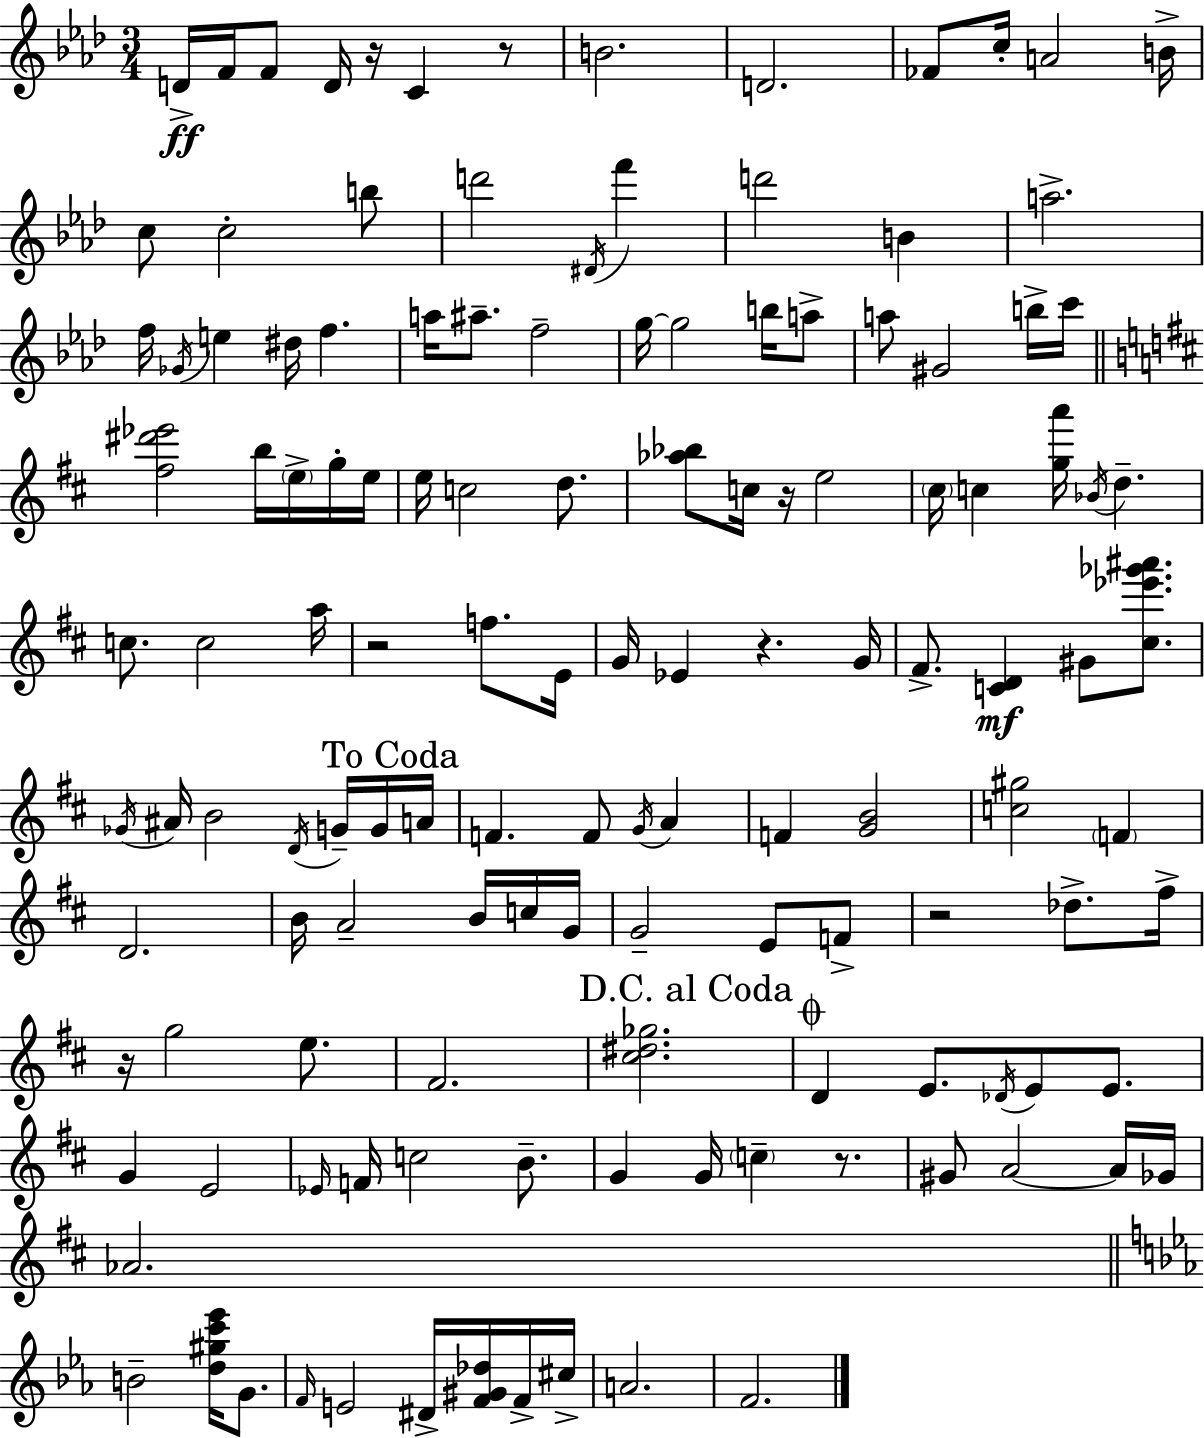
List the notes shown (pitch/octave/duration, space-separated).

D4/s F4/s F4/e D4/s R/s C4/q R/e B4/h. D4/h. Fb4/e C5/s A4/h B4/s C5/e C5/h B5/e D6/h {D#4/s} F6/q D6/h B4/q A5/h. F5/s {Gb4/s} E5/q D#5/s F5/q. A5/s A#5/e. F5/h G5/s G5/h B5/s A5/e A5/e G#4/h B5/s C6/s [F#5,D#6,Eb6]/h B5/s E5/s G5/s E5/s E5/s C5/h D5/e. [Ab5,Bb5]/e C5/s R/s E5/h C#5/s C5/q [G5,A6]/s {Bb4/s} D5/q. C5/e. C5/h A5/s R/h F5/e. E4/s G4/s Eb4/q R/q. G4/s F#4/e. [C4,D4]/q G#4/e [C#5,Eb6,Gb6,A#6]/e. {Gb4/s} A#4/s B4/h {D4/s} G4/s G4/s A4/s F4/q. F4/e {G4/s} A4/q F4/q [G4,B4]/h [C5,G#5]/h F4/q D4/h. B4/s A4/h B4/s C5/s G4/s G4/h E4/e F4/e R/h Db5/e. F#5/s R/s G5/h E5/e. F#4/h. [C#5,D#5,Gb5]/h. D4/q E4/e. {Db4/s} E4/e E4/e. G4/q E4/h {Eb4/s} F4/s C5/h B4/e. G4/q G4/s C5/q R/e. G#4/e A4/h A4/s Gb4/s Ab4/h. B4/h [D5,G#5,C6,Eb6]/s G4/e. {F4/s} E4/h D#4/s [F4,G#4,Db5]/s F4/s C#5/s A4/h. F4/h.